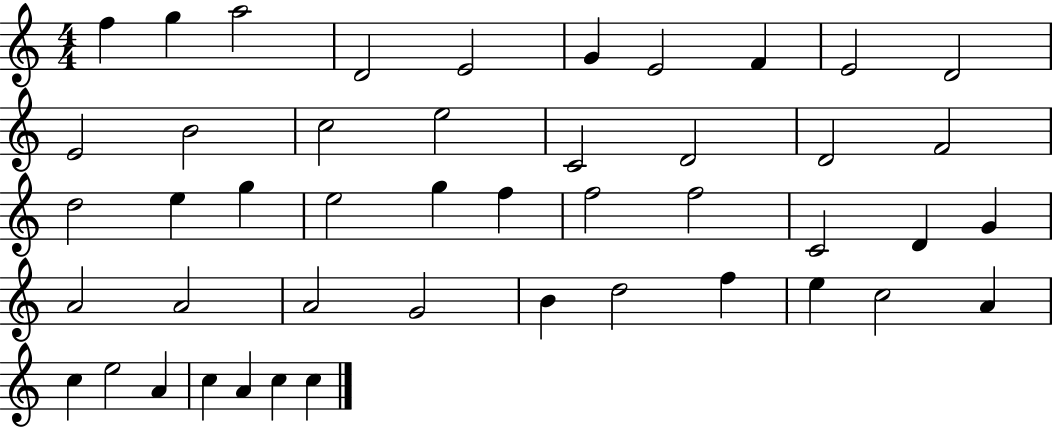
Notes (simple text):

F5/q G5/q A5/h D4/h E4/h G4/q E4/h F4/q E4/h D4/h E4/h B4/h C5/h E5/h C4/h D4/h D4/h F4/h D5/h E5/q G5/q E5/h G5/q F5/q F5/h F5/h C4/h D4/q G4/q A4/h A4/h A4/h G4/h B4/q D5/h F5/q E5/q C5/h A4/q C5/q E5/h A4/q C5/q A4/q C5/q C5/q